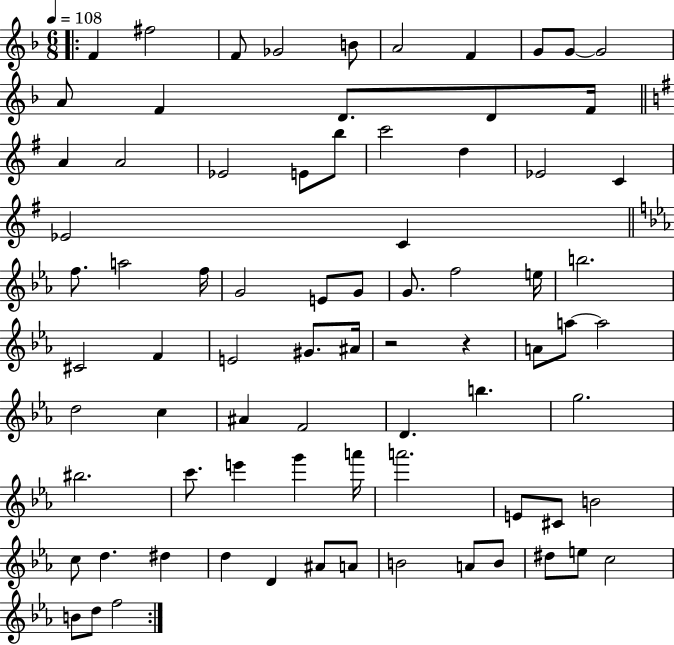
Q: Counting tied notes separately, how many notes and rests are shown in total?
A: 78